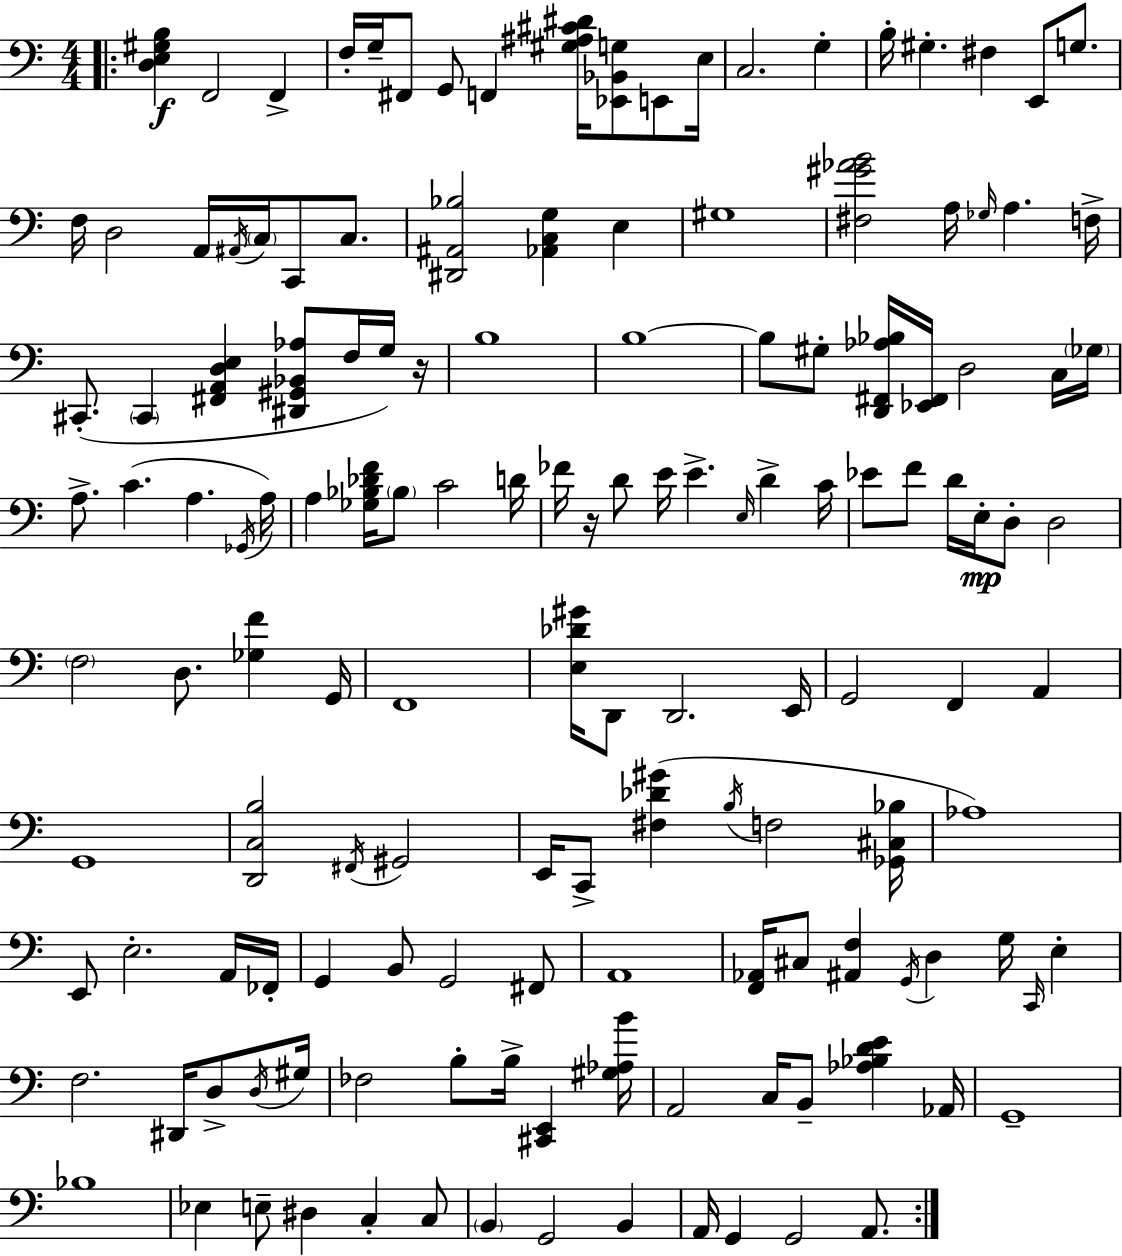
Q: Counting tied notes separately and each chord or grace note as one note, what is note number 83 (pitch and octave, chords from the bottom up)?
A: G2